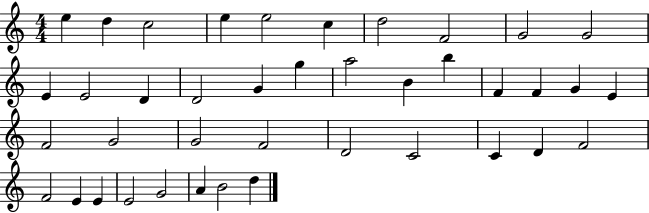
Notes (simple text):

E5/q D5/q C5/h E5/q E5/h C5/q D5/h F4/h G4/h G4/h E4/q E4/h D4/q D4/h G4/q G5/q A5/h B4/q B5/q F4/q F4/q G4/q E4/q F4/h G4/h G4/h F4/h D4/h C4/h C4/q D4/q F4/h F4/h E4/q E4/q E4/h G4/h A4/q B4/h D5/q